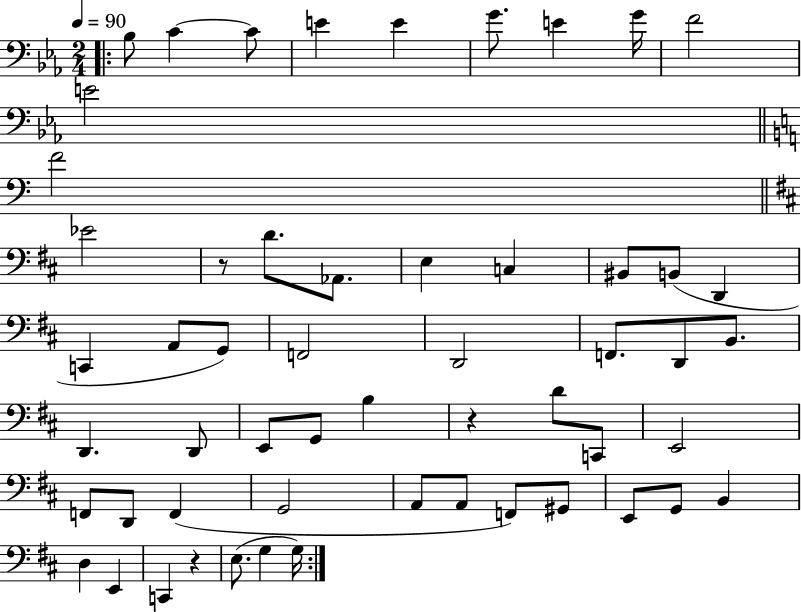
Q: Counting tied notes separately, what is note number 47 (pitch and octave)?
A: D3